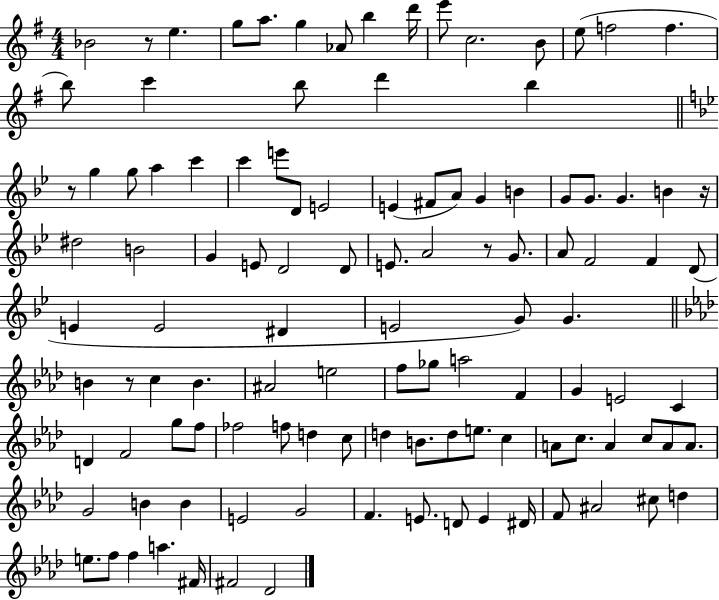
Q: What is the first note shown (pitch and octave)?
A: Bb4